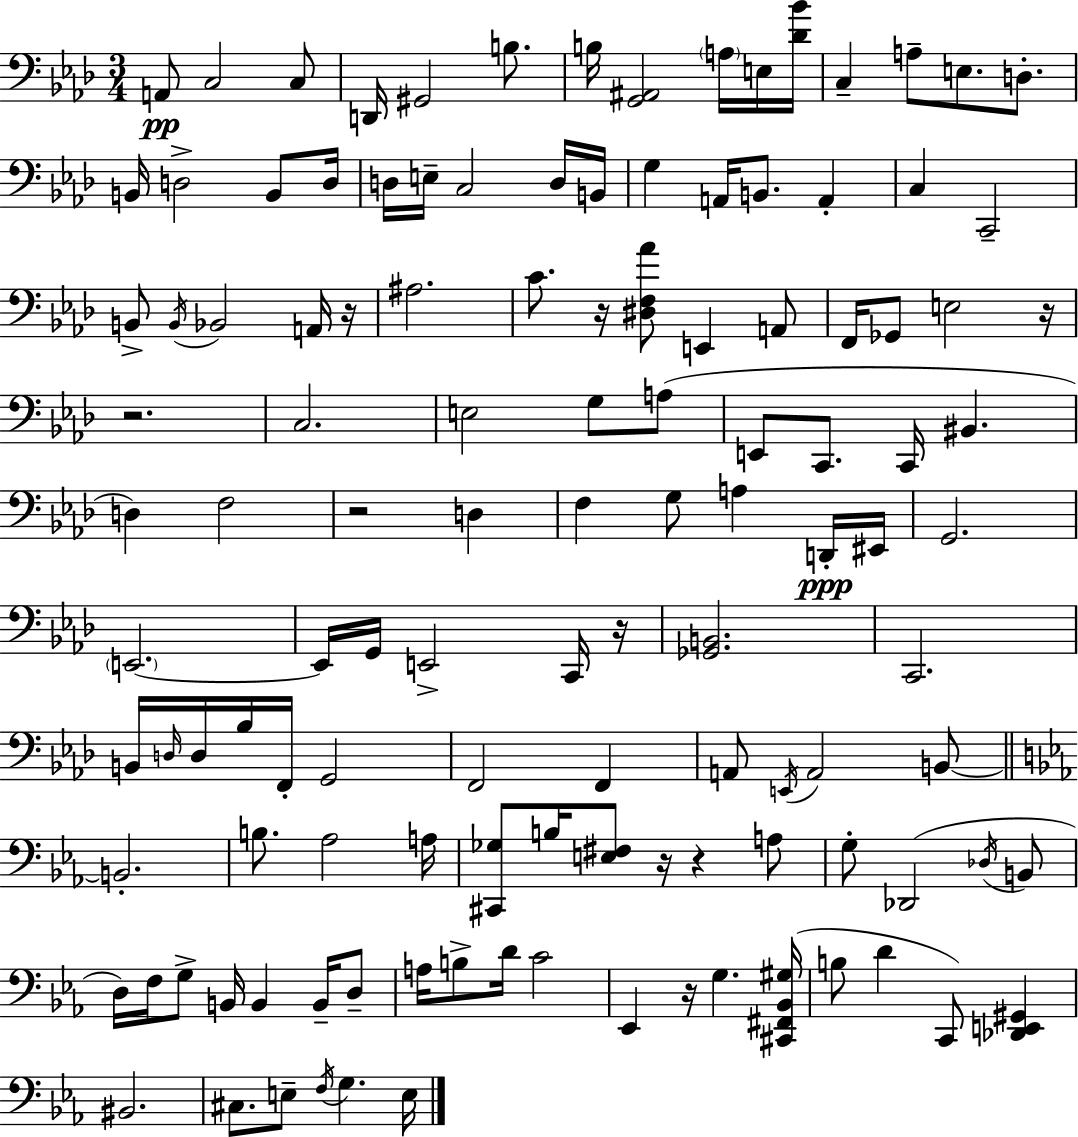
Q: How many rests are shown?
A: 9